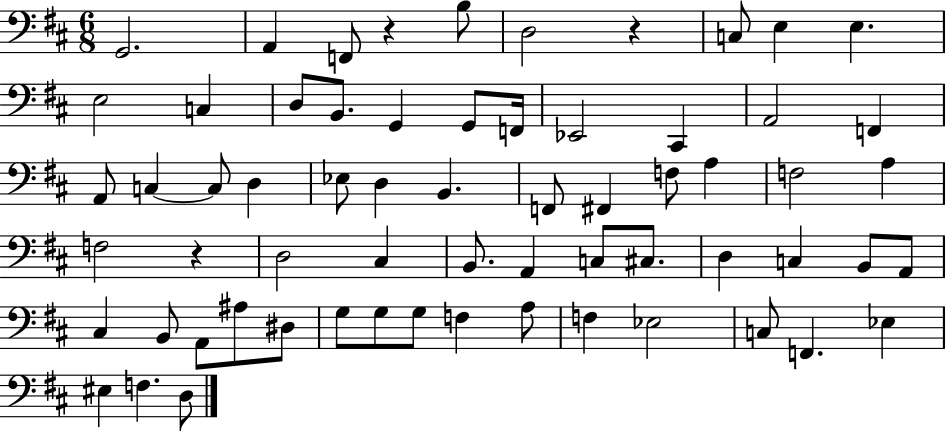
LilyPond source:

{
  \clef bass
  \numericTimeSignature
  \time 6/8
  \key d \major
  g,2. | a,4 f,8 r4 b8 | d2 r4 | c8 e4 e4. | \break e2 c4 | d8 b,8. g,4 g,8 f,16 | ees,2 cis,4 | a,2 f,4 | \break a,8 c4~ c8 d4 | ees8 d4 b,4. | f,8 fis,4 f8 a4 | f2 a4 | \break f2 r4 | d2 cis4 | b,8. a,4 c8 cis8. | d4 c4 b,8 a,8 | \break cis4 b,8 a,8 ais8 dis8 | g8 g8 g8 f4 a8 | f4 ees2 | c8 f,4. ees4 | \break eis4 f4. d8 | \bar "|."
}